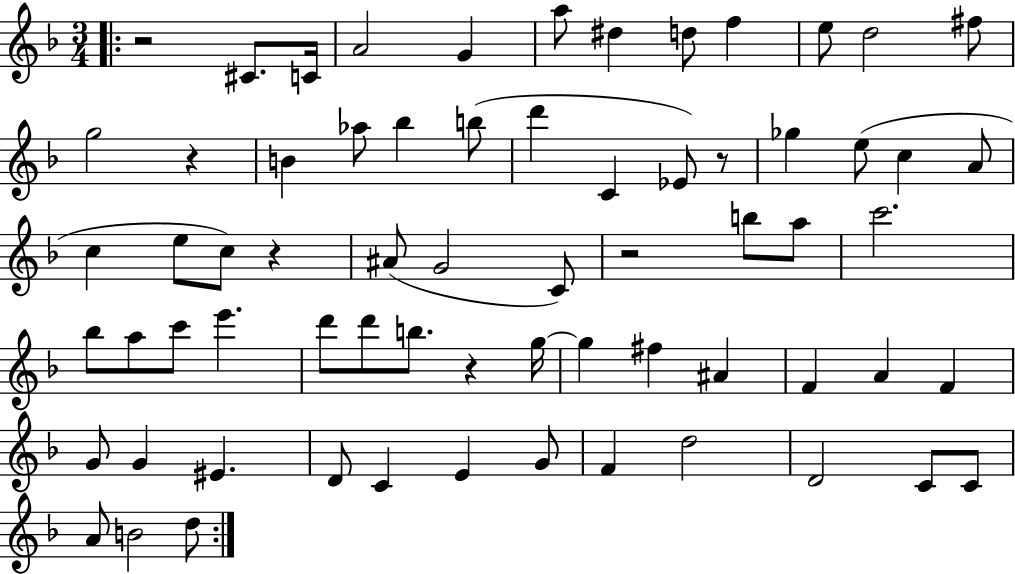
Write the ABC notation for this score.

X:1
T:
M:3/4
L:1/8
K:F
|: z4 ^C3/2 =C/2 | A4 G2 | a ^d2 =d f2 | e d4 ^f |
g4 z2 | =B2 _a _b2 (=b | d'2 C2 _E) z | _g2 (e c2 A |
c2 e c) z2 | (^A G4 C) | z4 =b a | c'6 |
b a c' e'3 | d' d' =b3/2 z2 g/2- | g2 ^f2 ^A2 | F2 A2 F2 |
G G2 ^E3 | D C2 E2 G | F2 d4 | D4 C C |
A =B4 d :|